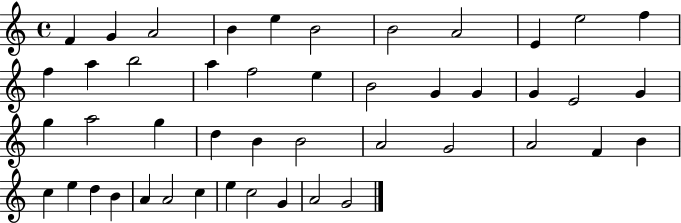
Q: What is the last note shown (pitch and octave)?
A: G4